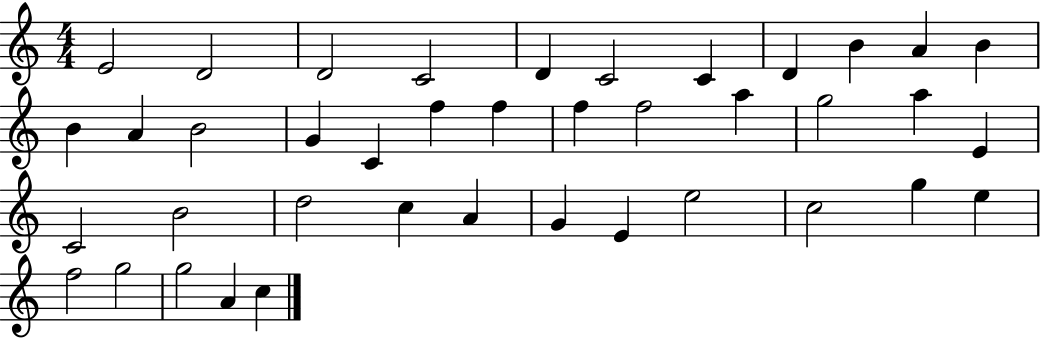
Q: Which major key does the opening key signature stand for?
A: C major